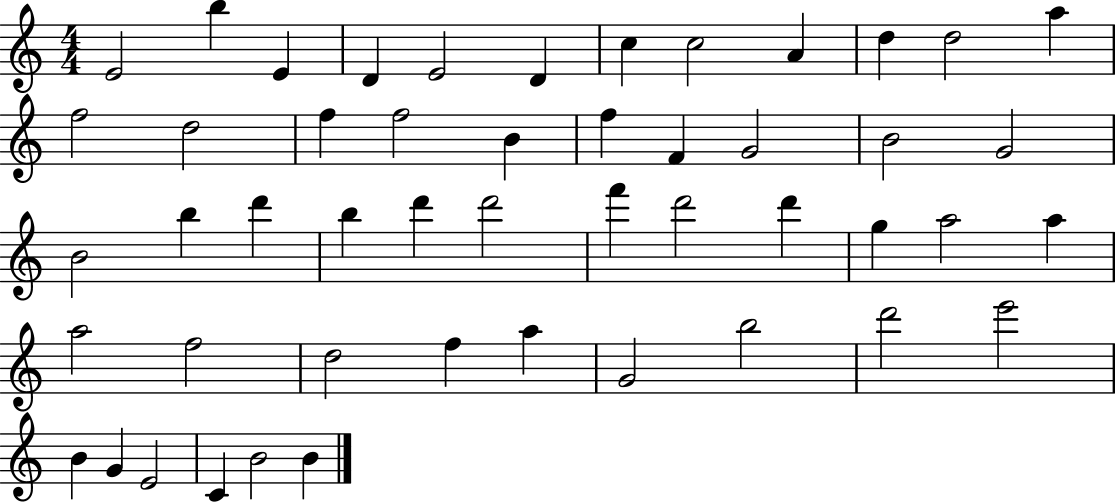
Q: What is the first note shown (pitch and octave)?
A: E4